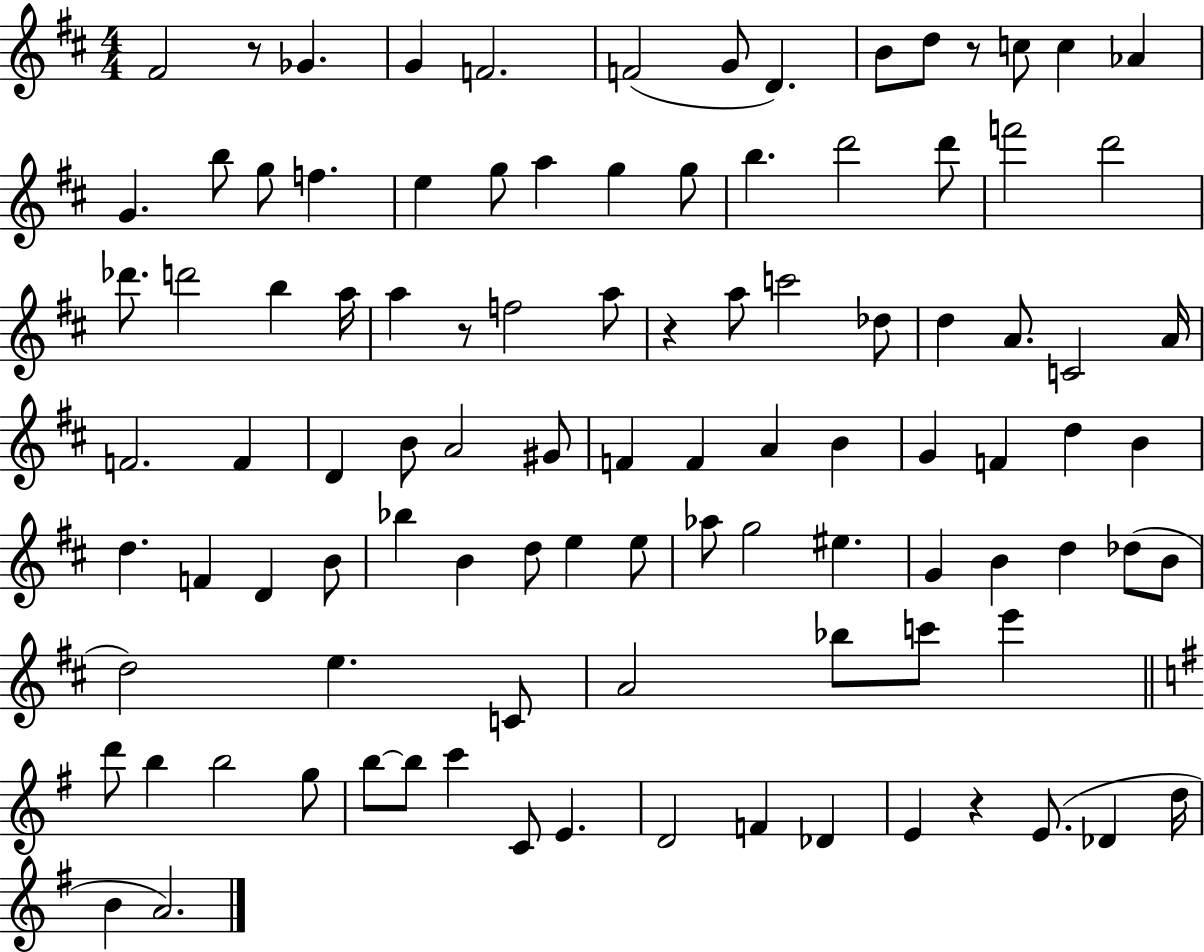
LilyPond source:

{
  \clef treble
  \numericTimeSignature
  \time 4/4
  \key d \major
  fis'2 r8 ges'4. | g'4 f'2. | f'2( g'8 d'4.) | b'8 d''8 r8 c''8 c''4 aes'4 | \break g'4. b''8 g''8 f''4. | e''4 g''8 a''4 g''4 g''8 | b''4. d'''2 d'''8 | f'''2 d'''2 | \break des'''8. d'''2 b''4 a''16 | a''4 r8 f''2 a''8 | r4 a''8 c'''2 des''8 | d''4 a'8. c'2 a'16 | \break f'2. f'4 | d'4 b'8 a'2 gis'8 | f'4 f'4 a'4 b'4 | g'4 f'4 d''4 b'4 | \break d''4. f'4 d'4 b'8 | bes''4 b'4 d''8 e''4 e''8 | aes''8 g''2 eis''4. | g'4 b'4 d''4 des''8( b'8 | \break d''2) e''4. c'8 | a'2 bes''8 c'''8 e'''4 | \bar "||" \break \key g \major d'''8 b''4 b''2 g''8 | b''8~ b''8 c'''4 c'8 e'4. | d'2 f'4 des'4 | e'4 r4 e'8.( des'4 d''16 | \break b'4 a'2.) | \bar "|."
}